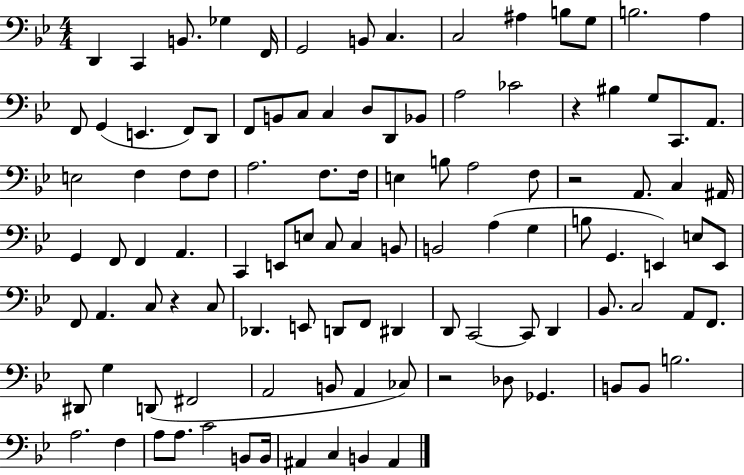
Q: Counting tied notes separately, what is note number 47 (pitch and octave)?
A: G2